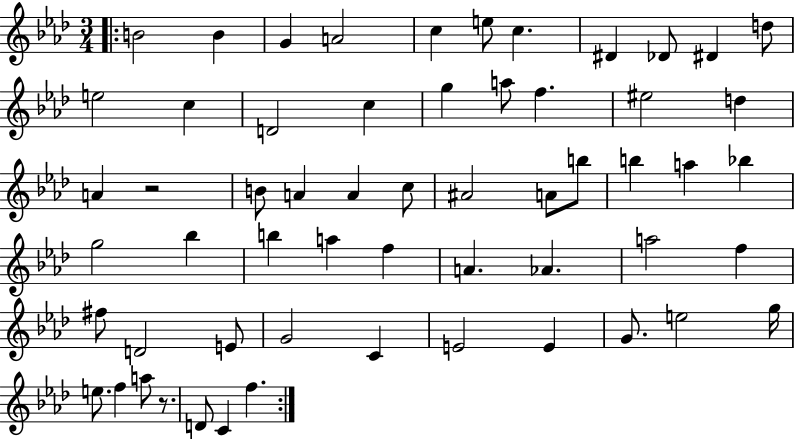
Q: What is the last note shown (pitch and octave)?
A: F5